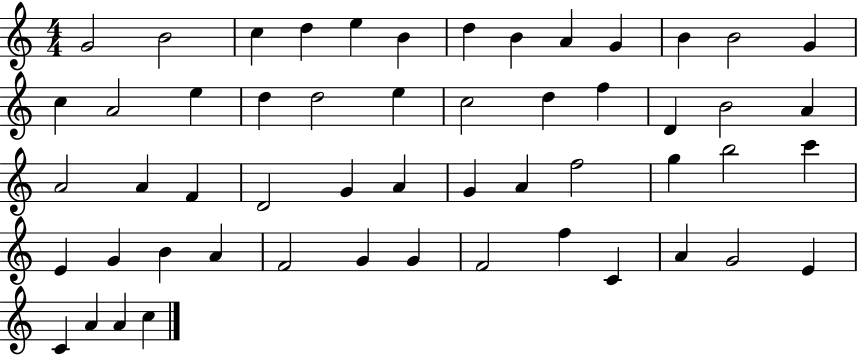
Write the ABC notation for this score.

X:1
T:
M:4/4
L:1/8
K:C
G4 B4 | c2 d2 e2 B2 | d2 B2 A2 G2 | B2 B4 G2 |
c2 A4 e2 | d2 d4 e2 | c4 d2 f2 | D2 B4 A2 |
A4 A2 F2 | D4 G2 A2 | G2 A2 f4 | g2 b4 c'2 |
E2 G2 B2 A2 | F4 G2 G2 | F4 f2 C2 | A2 G4 E2 |
C2 A2 A2 c2 |]